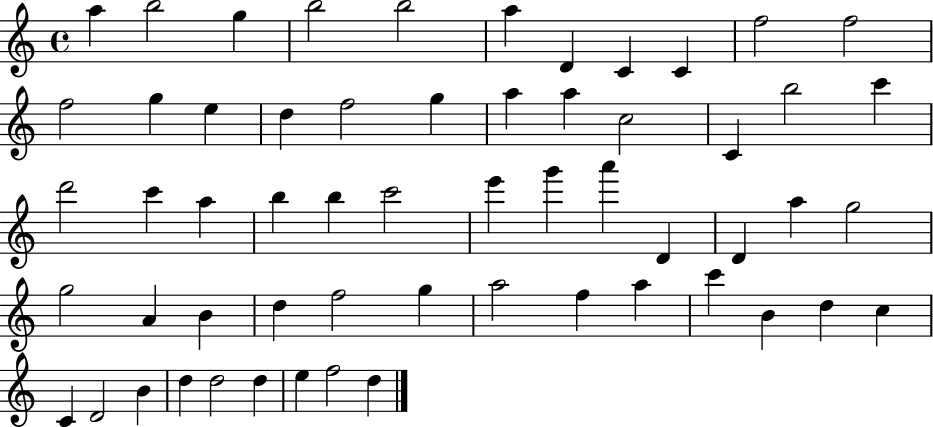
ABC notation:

X:1
T:
M:C
L:1/8
K:C
a2 b4 g2 | b4 b4 | a2 D2 C2 C2 | f4 f4 |
f4 g2 e2 | d2 f4 g2 | a2 a2 c4 | C2 b4 c'2 |
d'4 c'2 a2 | b2 b2 c'4 | e'2 g'2 a'2 D2 | D2 a2 g4 |
g4 A2 B2 | d2 f4 g2 | a4 f2 a2 | c'2 B2 d2 c2 |
C2 D4 B2 | d2 d4 d2 | e2 f4 d2 |]